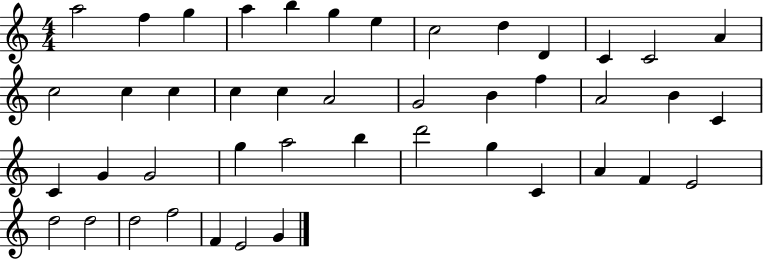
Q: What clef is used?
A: treble